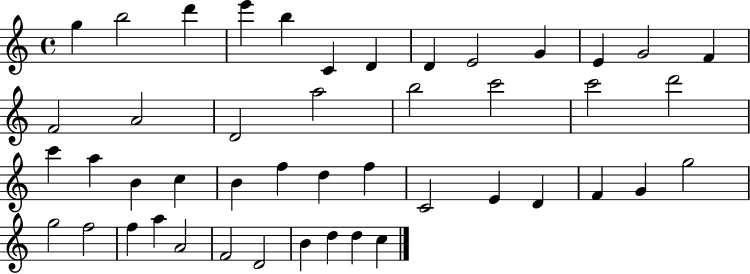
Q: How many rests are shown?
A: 0